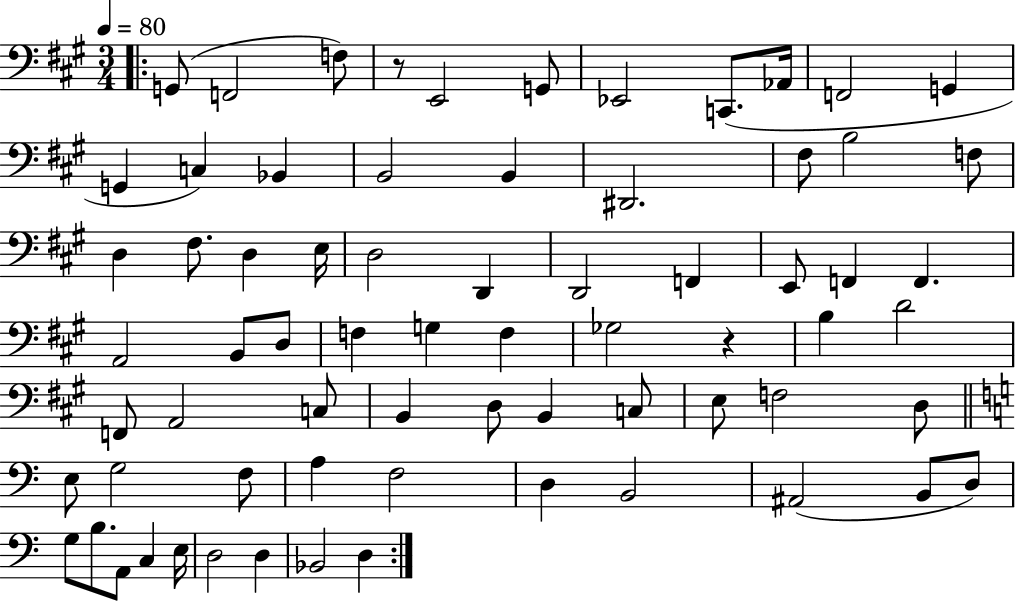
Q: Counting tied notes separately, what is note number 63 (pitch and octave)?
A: C3